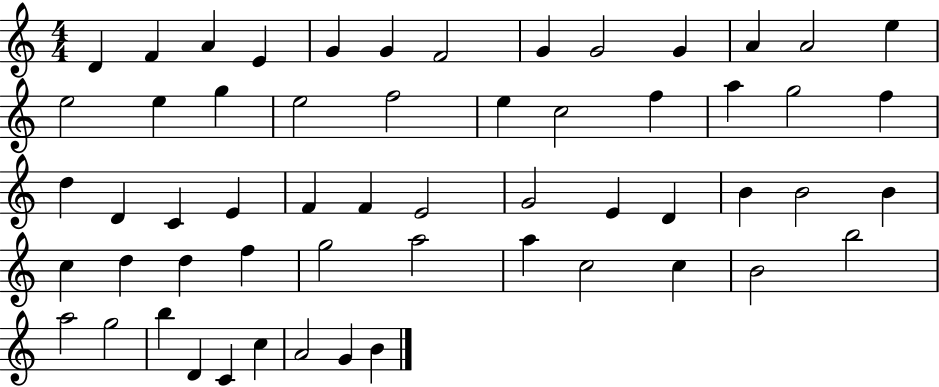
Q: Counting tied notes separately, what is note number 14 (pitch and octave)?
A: E5